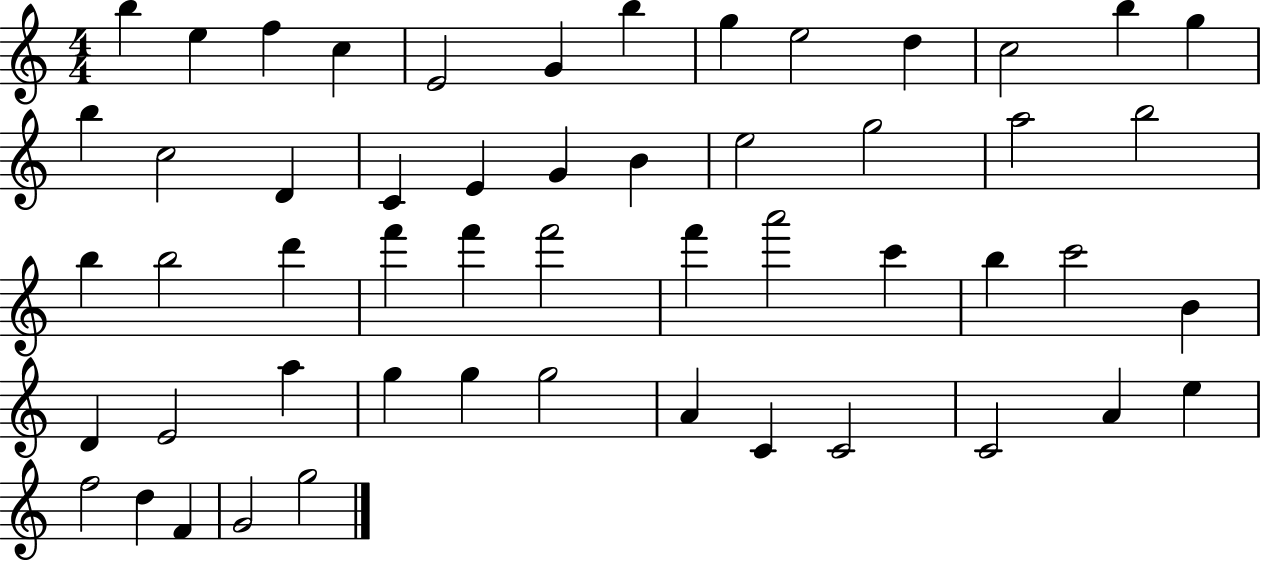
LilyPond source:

{
  \clef treble
  \numericTimeSignature
  \time 4/4
  \key c \major
  b''4 e''4 f''4 c''4 | e'2 g'4 b''4 | g''4 e''2 d''4 | c''2 b''4 g''4 | \break b''4 c''2 d'4 | c'4 e'4 g'4 b'4 | e''2 g''2 | a''2 b''2 | \break b''4 b''2 d'''4 | f'''4 f'''4 f'''2 | f'''4 a'''2 c'''4 | b''4 c'''2 b'4 | \break d'4 e'2 a''4 | g''4 g''4 g''2 | a'4 c'4 c'2 | c'2 a'4 e''4 | \break f''2 d''4 f'4 | g'2 g''2 | \bar "|."
}